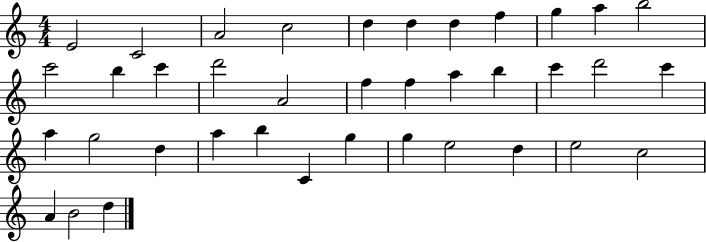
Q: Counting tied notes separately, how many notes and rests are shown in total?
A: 38